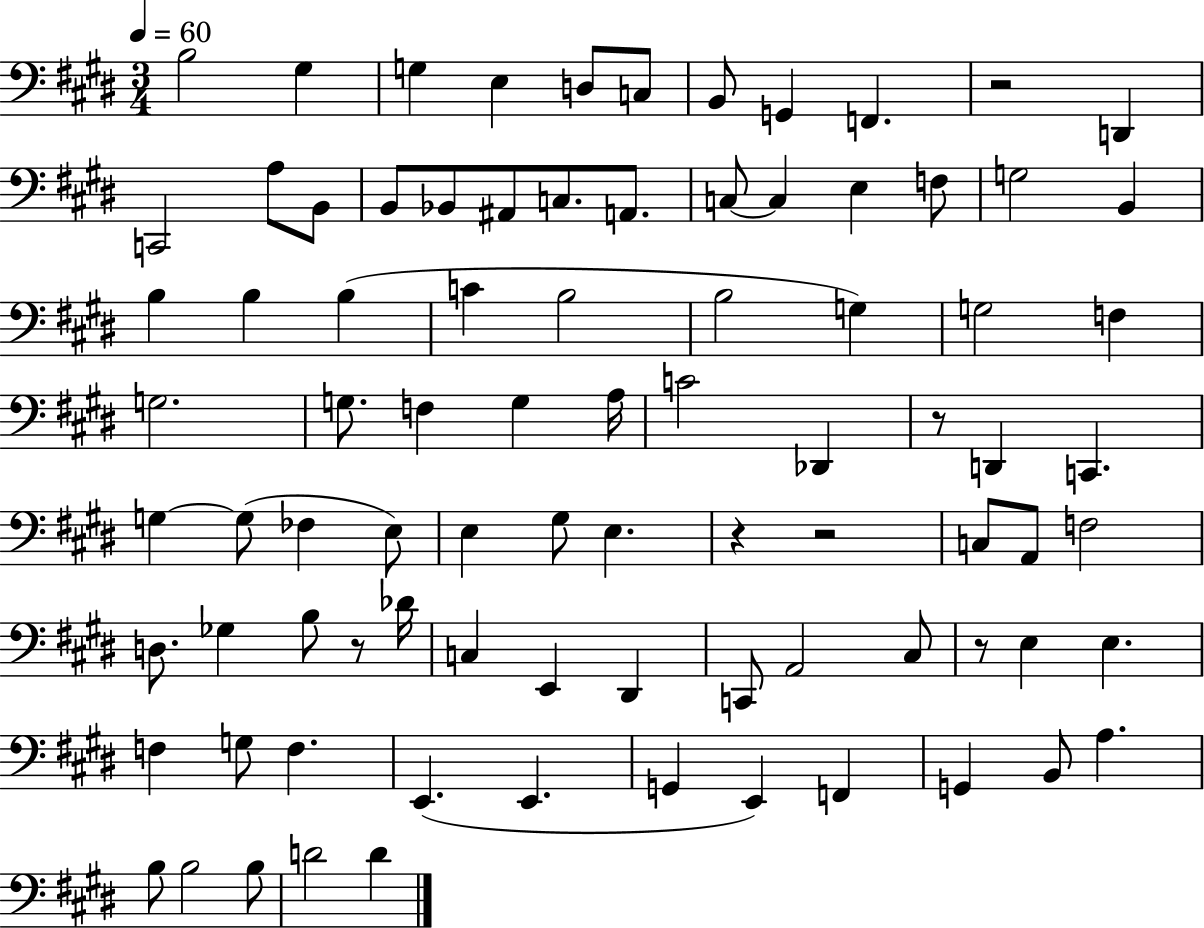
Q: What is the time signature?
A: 3/4